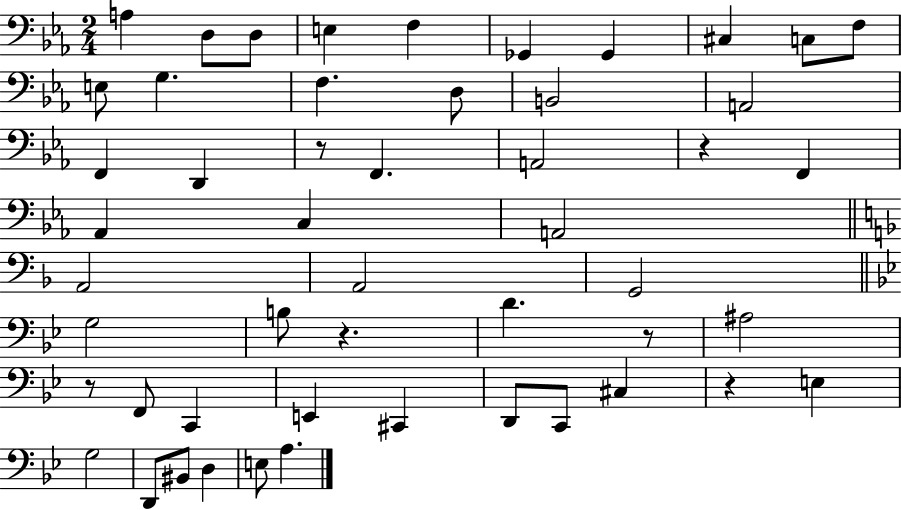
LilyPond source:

{
  \clef bass
  \numericTimeSignature
  \time 2/4
  \key ees \major
  a4 d8 d8 | e4 f4 | ges,4 ges,4 | cis4 c8 f8 | \break e8 g4. | f4. d8 | b,2 | a,2 | \break f,4 d,4 | r8 f,4. | a,2 | r4 f,4 | \break aes,4 c4 | a,2 | \bar "||" \break \key d \minor a,2 | a,2 | g,2 | \bar "||" \break \key bes \major g2 | b8 r4. | d'4. r8 | ais2 | \break r8 f,8 c,4 | e,4 cis,4 | d,8 c,8 cis4 | r4 e4 | \break g2 | d,8 bis,8 d4 | e8 a4. | \bar "|."
}